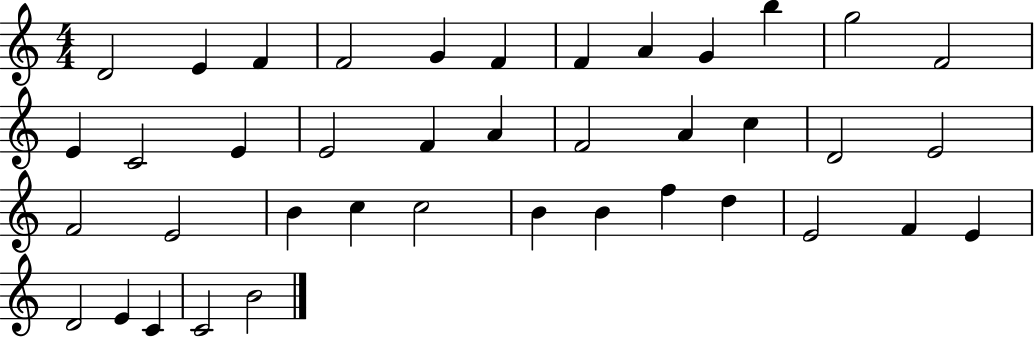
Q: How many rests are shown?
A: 0